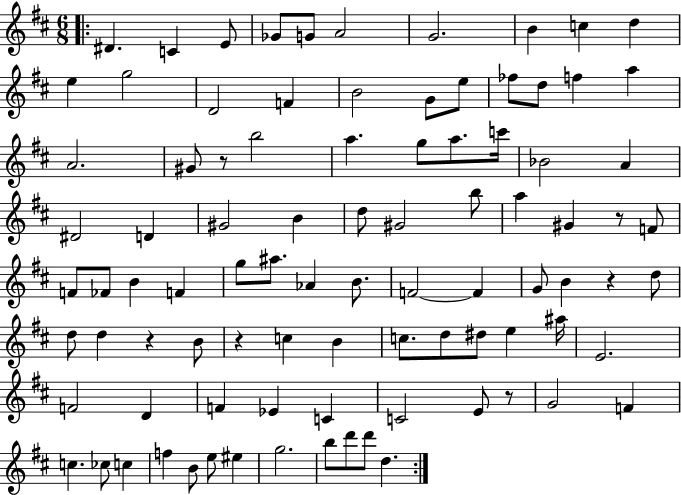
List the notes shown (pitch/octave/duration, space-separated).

D#4/q. C4/q E4/e Gb4/e G4/e A4/h G4/h. B4/q C5/q D5/q E5/q G5/h D4/h F4/q B4/h G4/e E5/e Fb5/e D5/e F5/q A5/q A4/h. G#4/e R/e B5/h A5/q. G5/e A5/e. C6/s Bb4/h A4/q D#4/h D4/q G#4/h B4/q D5/e G#4/h B5/e A5/q G#4/q R/e F4/e F4/e Fb4/e B4/q F4/q G5/e A#5/e. Ab4/q B4/e. F4/h F4/q G4/e B4/q R/q D5/e D5/e D5/q R/q B4/e R/q C5/q B4/q C5/e. D5/e D#5/e E5/q A#5/s E4/h. F4/h D4/q F4/q Eb4/q C4/q C4/h E4/e R/e G4/h F4/q C5/q. Cb5/e C5/q F5/q B4/e E5/e E#5/q G5/h. B5/e D6/e D6/e D5/q.